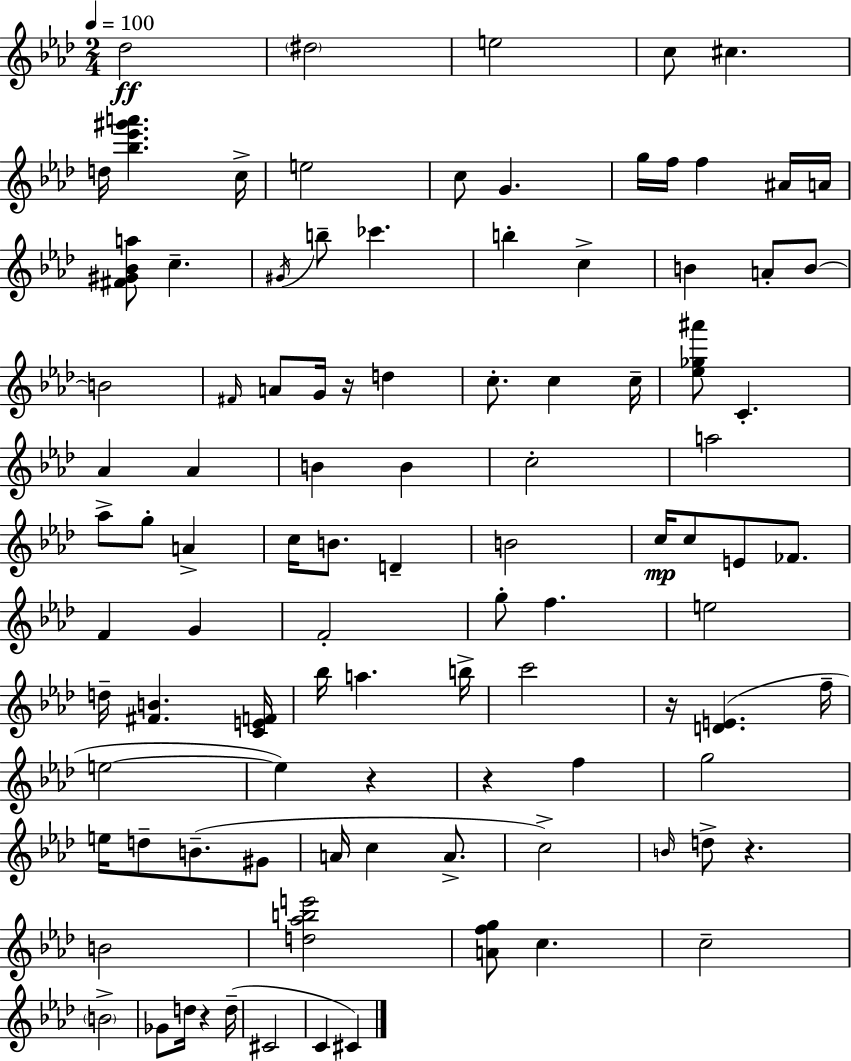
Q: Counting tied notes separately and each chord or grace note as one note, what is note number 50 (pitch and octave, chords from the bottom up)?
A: C5